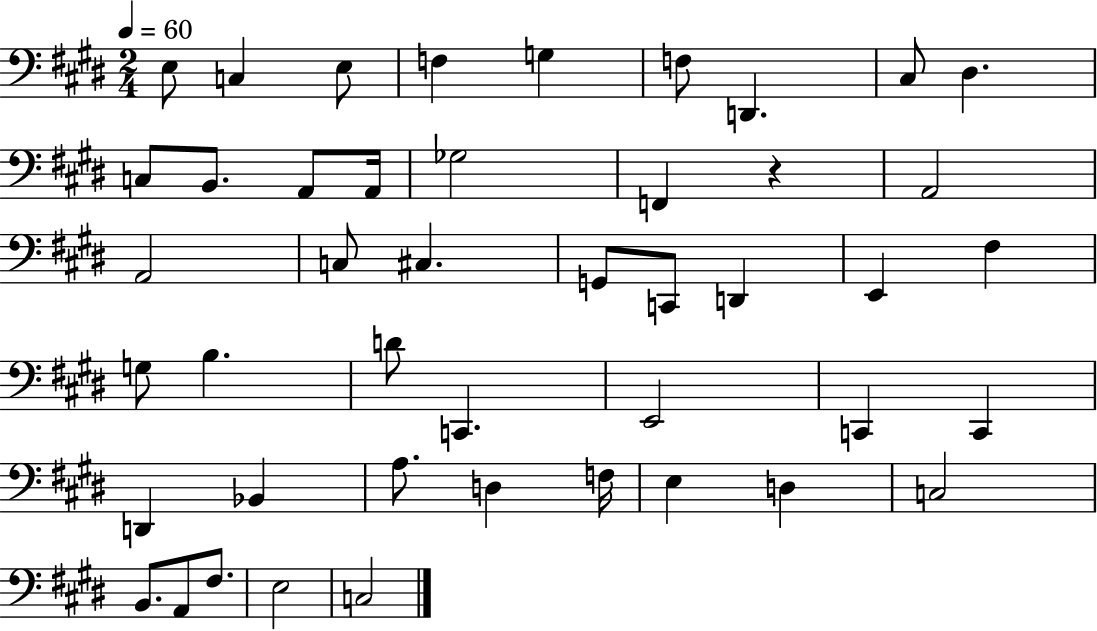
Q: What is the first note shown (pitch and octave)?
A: E3